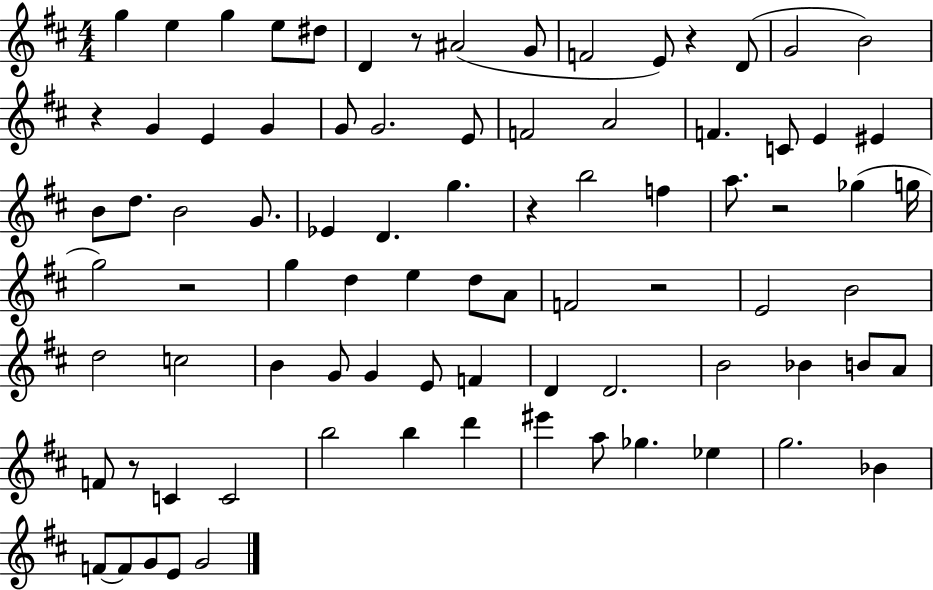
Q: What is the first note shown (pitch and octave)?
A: G5